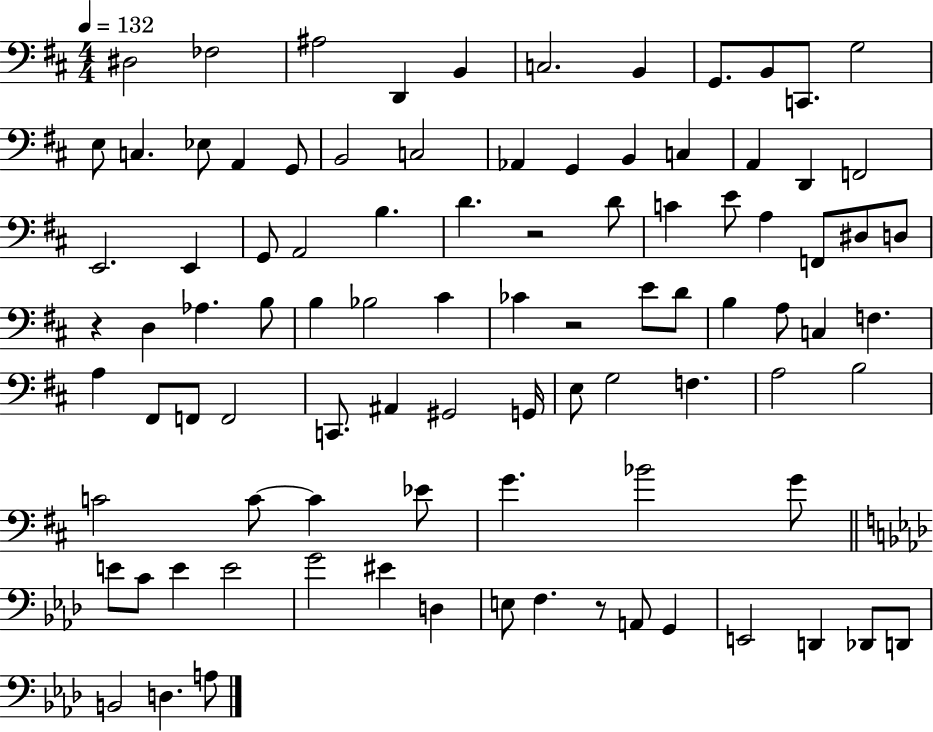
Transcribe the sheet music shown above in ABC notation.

X:1
T:
M:4/4
L:1/8
Q:1/4=132
K:D clef=bass
^D,4 _F,4 | ^A,4 D,,2 B,,2 | =C,6 B,,2 | G,,3/2 B,, =C,,3/2 G,4 |
E, =C,3 _E, A,,2 G,, | B,,4 =C,4 | _A,,2 G,,2 B,,2 =C,2 | A,,2 D,,2 =F,,4 |
E,,6 E,,2 | G,, A,,4 B,3 | D3 z4 D | =C2 E A,2 =F,, ^D, =D, |
z2 D,2 _A,3 B, | B,2 _B,4 C2 | _C2 z4 E D | B,2 A, =C,2 =F,3 |
A,2 F,, =F,, =F,,4 | =C,,3/2 ^A,,2 ^G,,4 =G,,/2 | E, G,4 =F,3 | A,4 B,4 |
=C4 =C- =C2 _E | G3 _B4 G ||
K:Ab clef=bass
=E C =E2 =E4 | G4 ^E2 =D,2 | =E, F,3 z =A,, G,,2 | =E,,4 =D,,2 _D,, =D,, |
=B,,4 =D,3 =A, |]